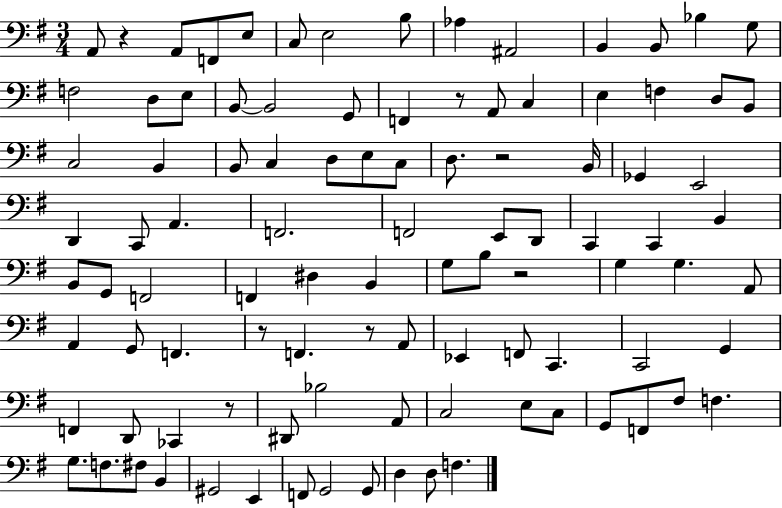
A2/e R/q A2/e F2/e E3/e C3/e E3/h B3/e Ab3/q A#2/h B2/q B2/e Bb3/q G3/e F3/h D3/e E3/e B2/e B2/h G2/e F2/q R/e A2/e C3/q E3/q F3/q D3/e B2/e C3/h B2/q B2/e C3/q D3/e E3/e C3/e D3/e. R/h B2/s Gb2/q E2/h D2/q C2/e A2/q. F2/h. F2/h E2/e D2/e C2/q C2/q B2/q B2/e G2/e F2/h F2/q D#3/q B2/q G3/e B3/e R/h G3/q G3/q. A2/e A2/q G2/e F2/q. R/e F2/q. R/e A2/e Eb2/q F2/e C2/q. C2/h G2/q F2/q D2/e Cb2/q R/e D#2/e Bb3/h A2/e C3/h E3/e C3/e G2/e F2/e F#3/e F3/q. G3/e. F3/e. F#3/e B2/q G#2/h E2/q F2/e G2/h G2/e D3/q D3/e F3/q.